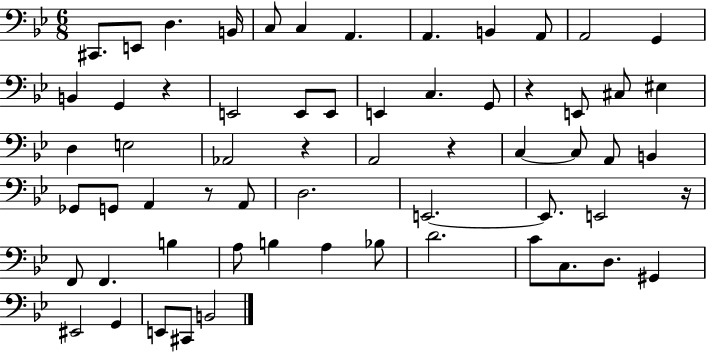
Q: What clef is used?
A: bass